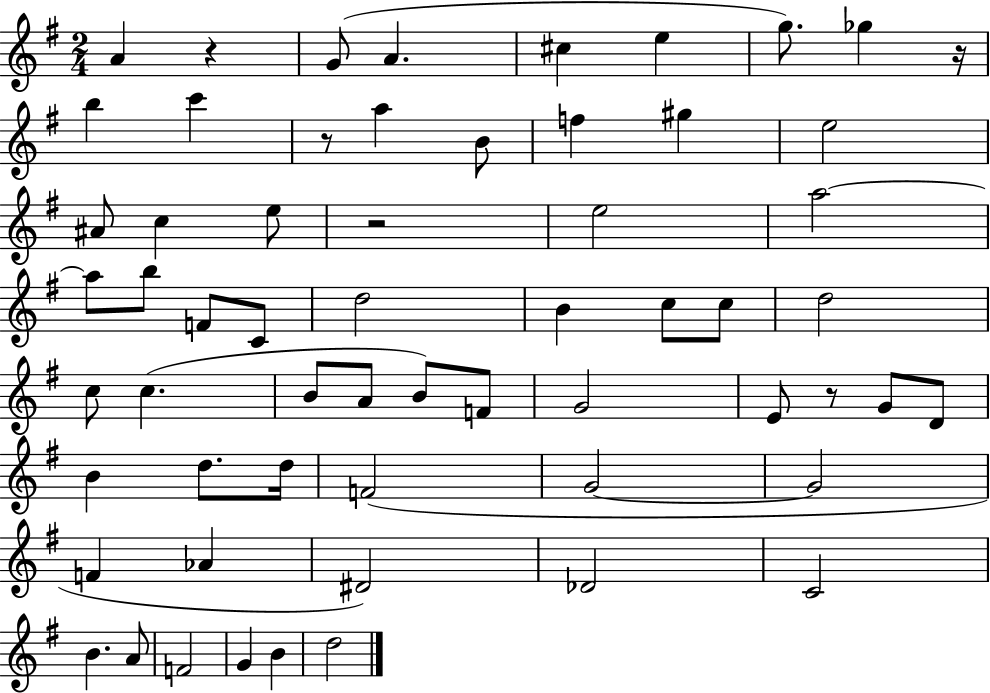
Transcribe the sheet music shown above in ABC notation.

X:1
T:
M:2/4
L:1/8
K:G
A2 z2 | (G A3 | ^c2 e2 | g3/2) _g2 z/2 |
b2 c'2 | z a2 B | =f2 ^g2 | e4 |
^A c2 e | z4 | e4 | a4- |
a b =F C | d4 | B2 c c | d4 |
c (c3 | B A B) =F | G4 | E z G D |
B2 d3/2 d/2 | (=F4 | G4- | G4 |
=F2 _A2 | ^D4) | _D4 | C4 |
B3 A | =F4 | G2 B2 | d4 |]